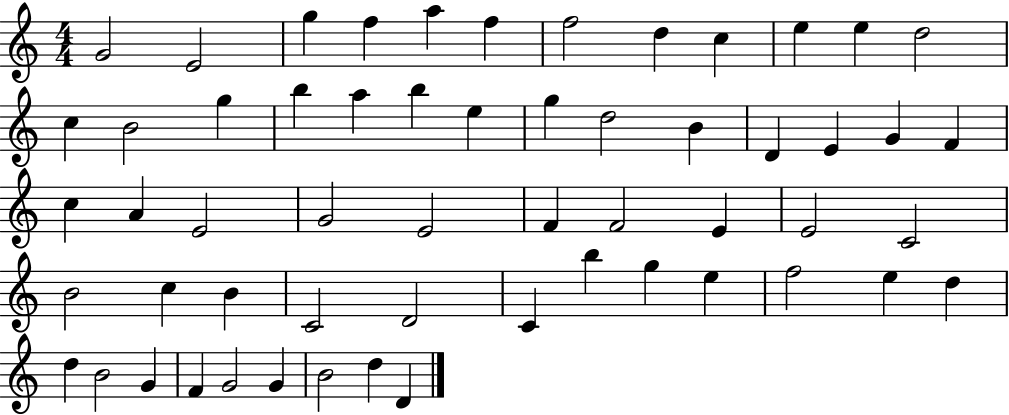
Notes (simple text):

G4/h E4/h G5/q F5/q A5/q F5/q F5/h D5/q C5/q E5/q E5/q D5/h C5/q B4/h G5/q B5/q A5/q B5/q E5/q G5/q D5/h B4/q D4/q E4/q G4/q F4/q C5/q A4/q E4/h G4/h E4/h F4/q F4/h E4/q E4/h C4/h B4/h C5/q B4/q C4/h D4/h C4/q B5/q G5/q E5/q F5/h E5/q D5/q D5/q B4/h G4/q F4/q G4/h G4/q B4/h D5/q D4/q